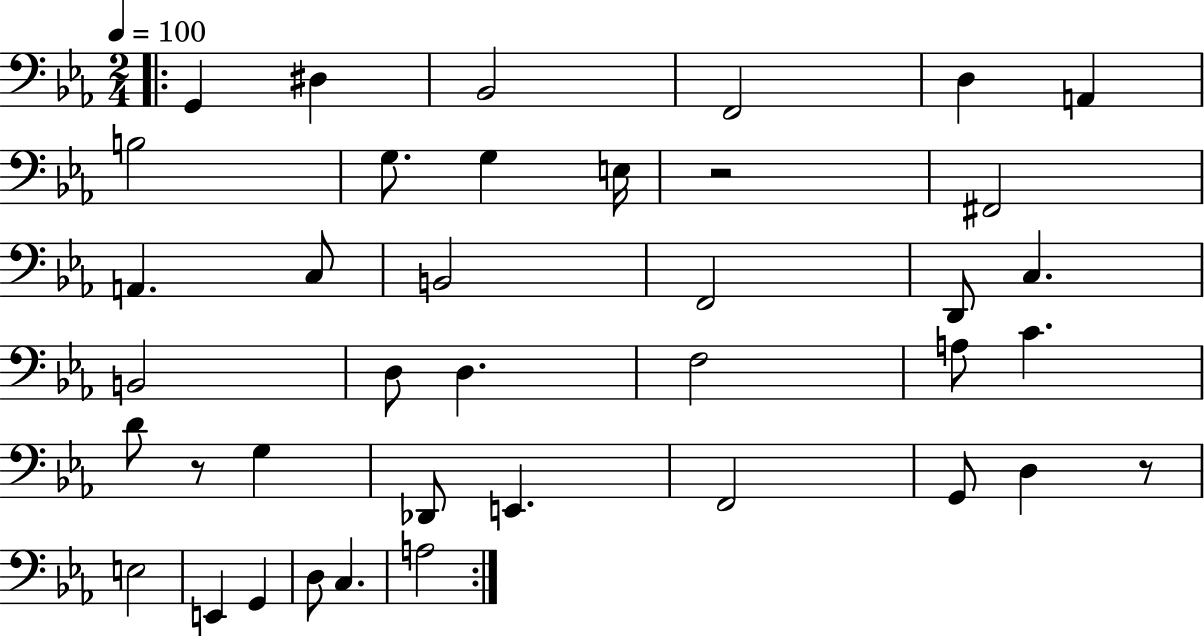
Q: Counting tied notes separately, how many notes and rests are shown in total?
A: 39